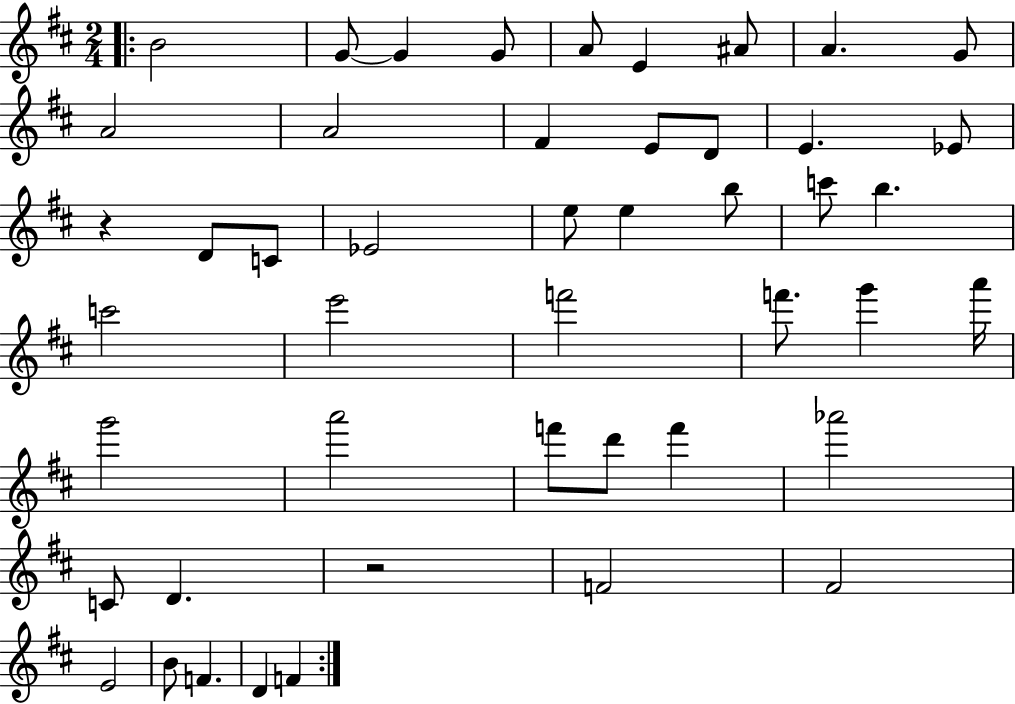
B4/h G4/e G4/q G4/e A4/e E4/q A#4/e A4/q. G4/e A4/h A4/h F#4/q E4/e D4/e E4/q. Eb4/e R/q D4/e C4/e Eb4/h E5/e E5/q B5/e C6/e B5/q. C6/h E6/h F6/h F6/e. G6/q A6/s G6/h A6/h F6/e D6/e F6/q Ab6/h C4/e D4/q. R/h F4/h F#4/h E4/h B4/e F4/q. D4/q F4/q